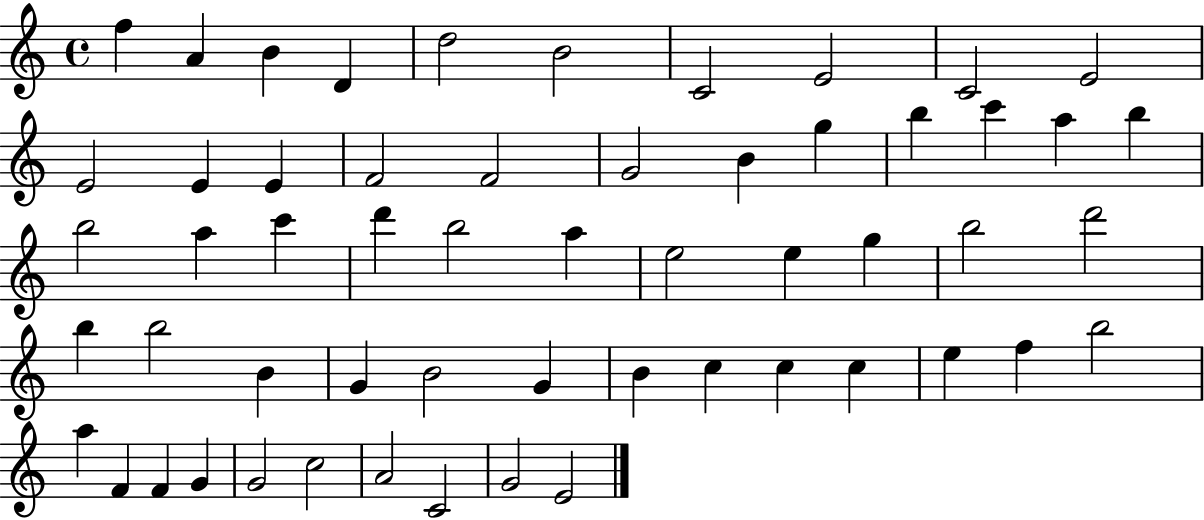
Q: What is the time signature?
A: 4/4